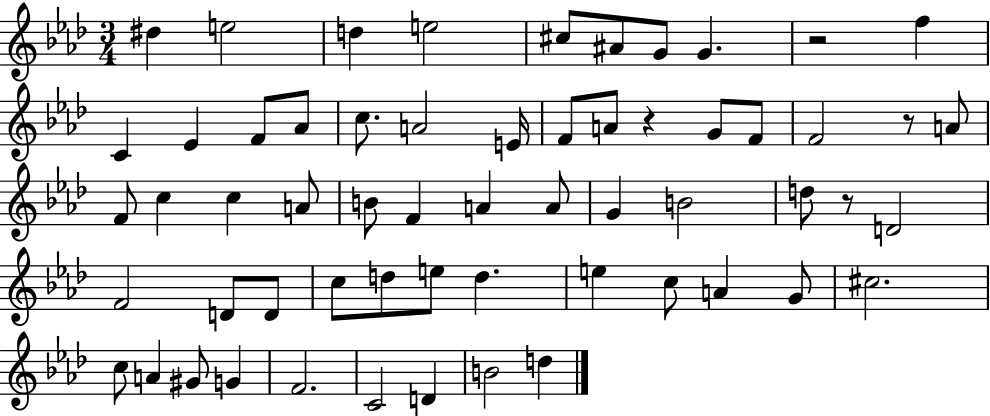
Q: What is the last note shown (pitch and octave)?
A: D5